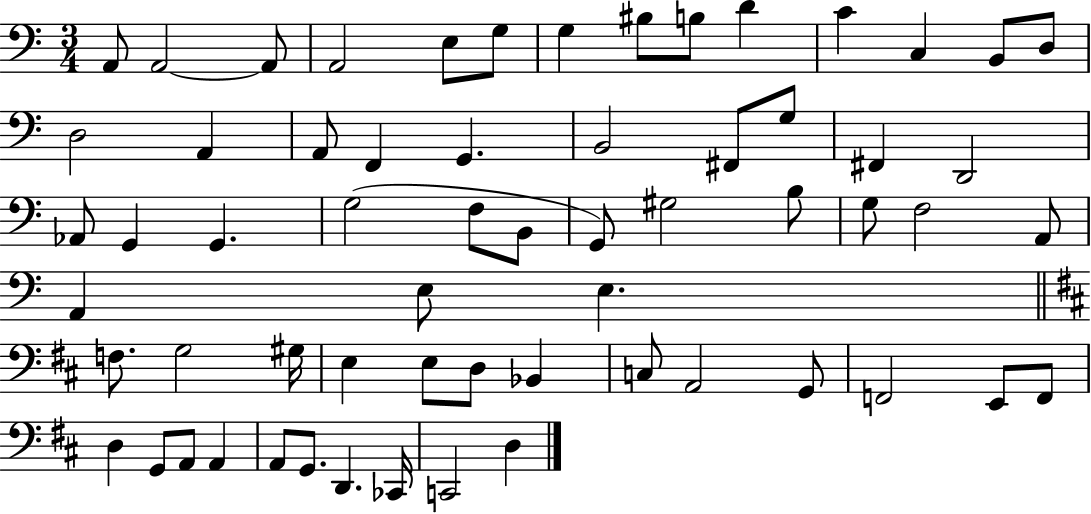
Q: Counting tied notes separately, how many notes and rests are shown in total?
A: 62